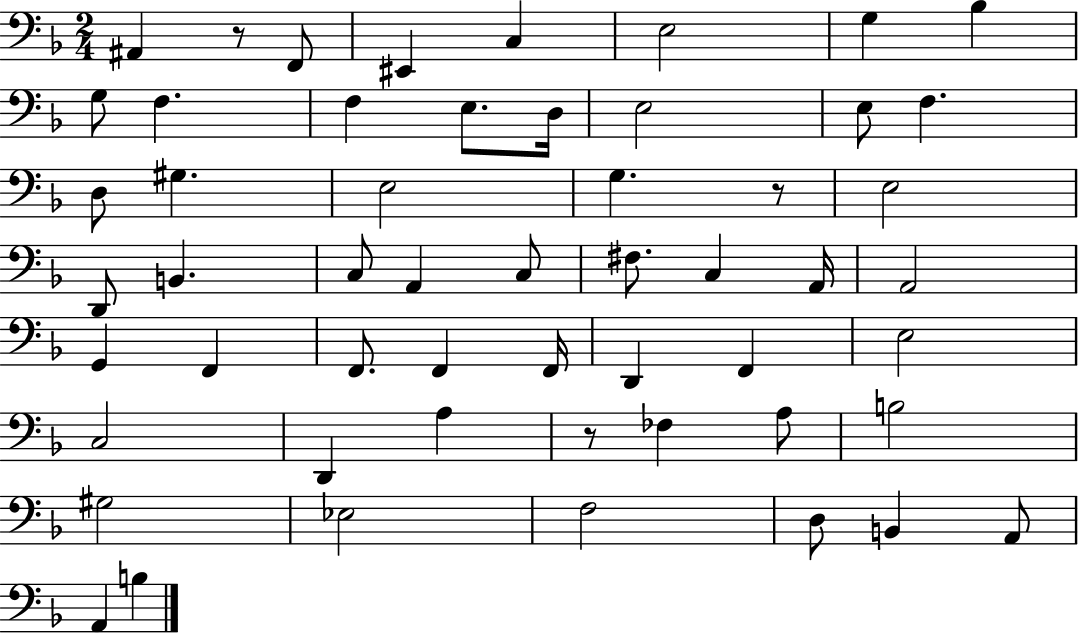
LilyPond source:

{
  \clef bass
  \numericTimeSignature
  \time 2/4
  \key f \major
  ais,4 r8 f,8 | eis,4 c4 | e2 | g4 bes4 | \break g8 f4. | f4 e8. d16 | e2 | e8 f4. | \break d8 gis4. | e2 | g4. r8 | e2 | \break d,8 b,4. | c8 a,4 c8 | fis8. c4 a,16 | a,2 | \break g,4 f,4 | f,8. f,4 f,16 | d,4 f,4 | e2 | \break c2 | d,4 a4 | r8 fes4 a8 | b2 | \break gis2 | ees2 | f2 | d8 b,4 a,8 | \break a,4 b4 | \bar "|."
}